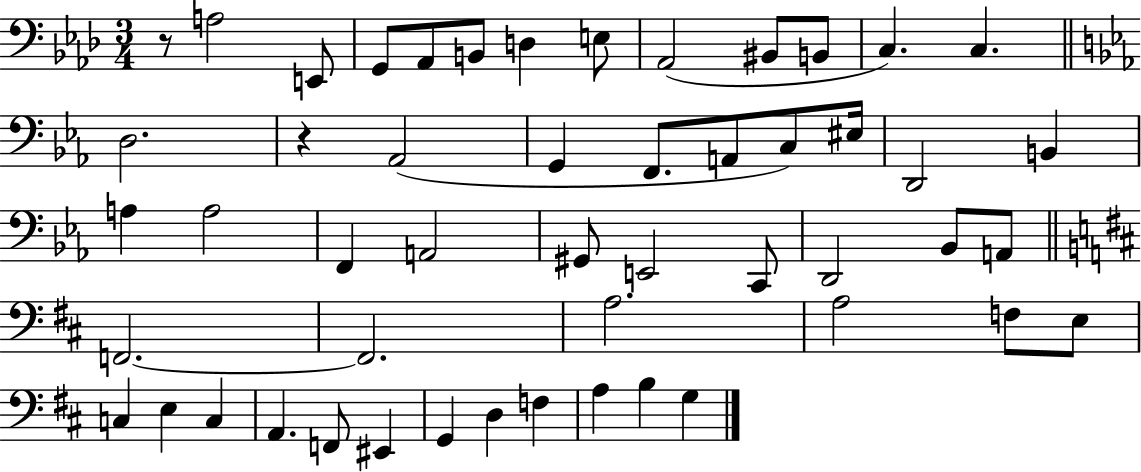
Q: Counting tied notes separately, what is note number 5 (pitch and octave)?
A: B2